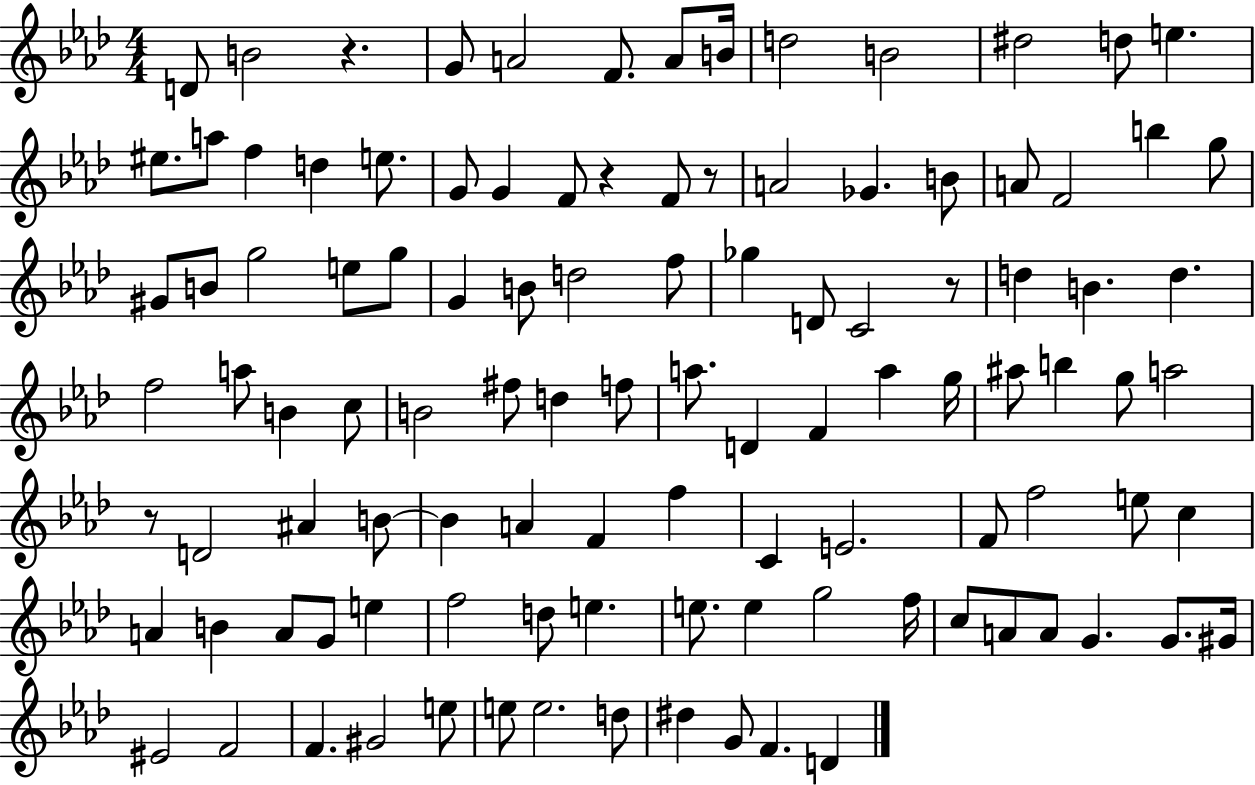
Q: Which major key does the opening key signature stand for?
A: Ab major